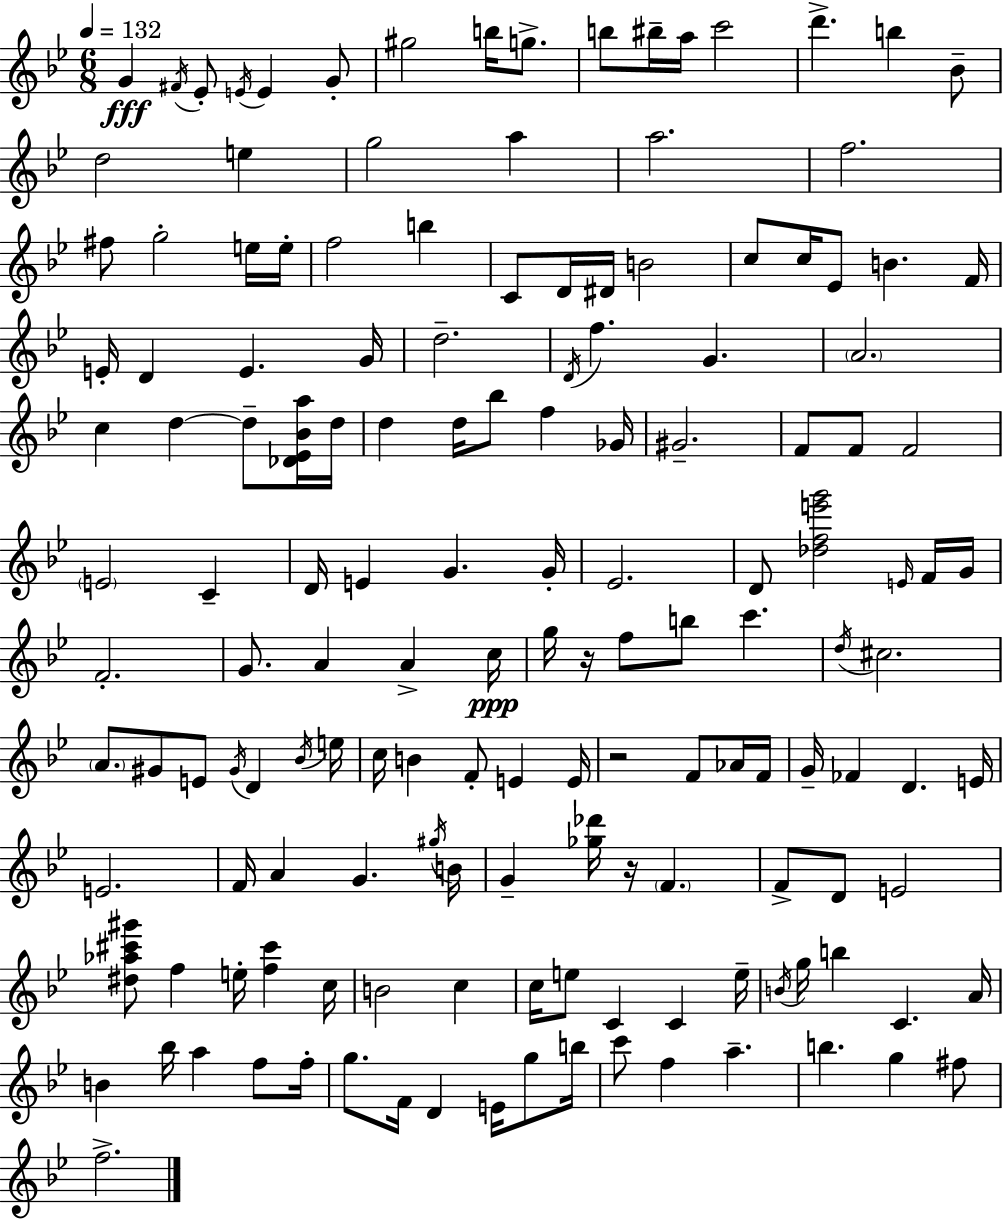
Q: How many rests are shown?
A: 3